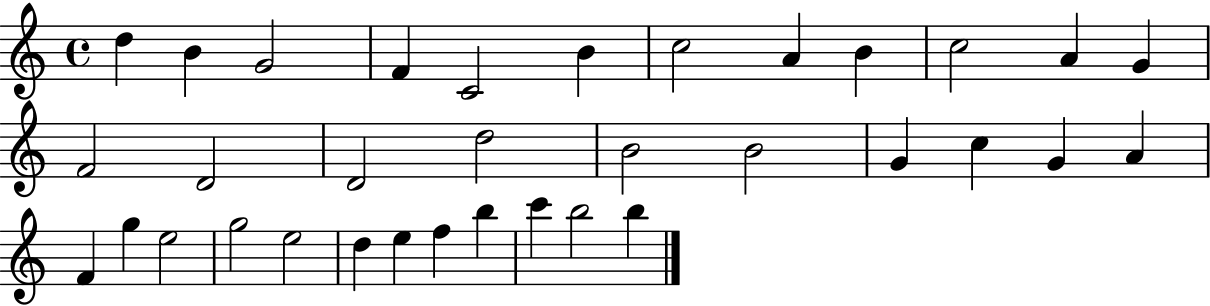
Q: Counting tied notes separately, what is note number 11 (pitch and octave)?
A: A4